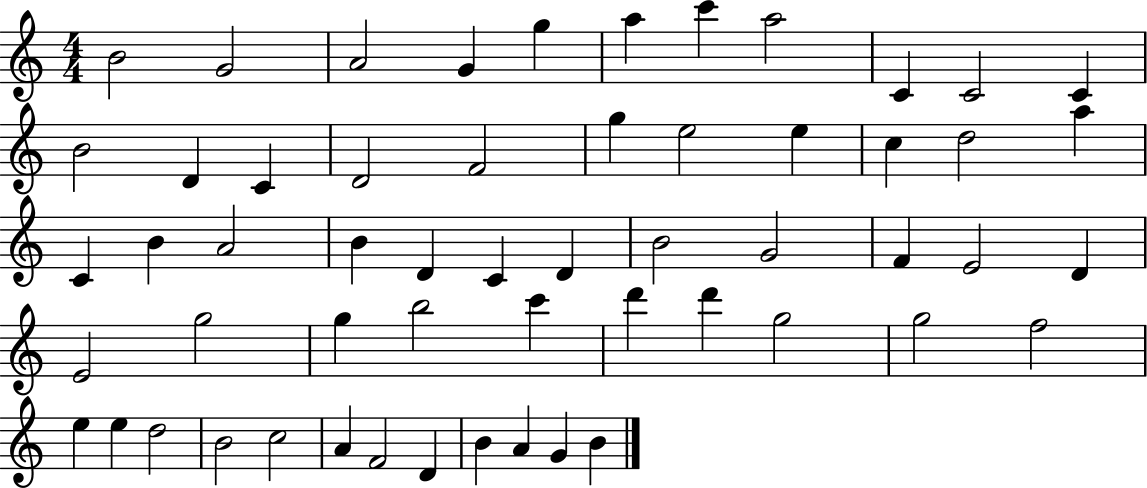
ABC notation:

X:1
T:
M:4/4
L:1/8
K:C
B4 G4 | A4 G2 g2 | a2 c'2 a4 | C2 C4 C2 |
B4 D2 C2 | D4 F4 | g2 e4 e2 | c2 d4 a2 |
C2 B2 A4 | B2 D2 C2 D2 | B4 G4 | F2 E4 D2 |
E4 g4 | g2 b4 c'2 | d'2 d'2 g4 | g4 f4 |
e2 e2 d4 | B4 c4 | A2 F4 D2 | B2 A2 G2 B2 |]